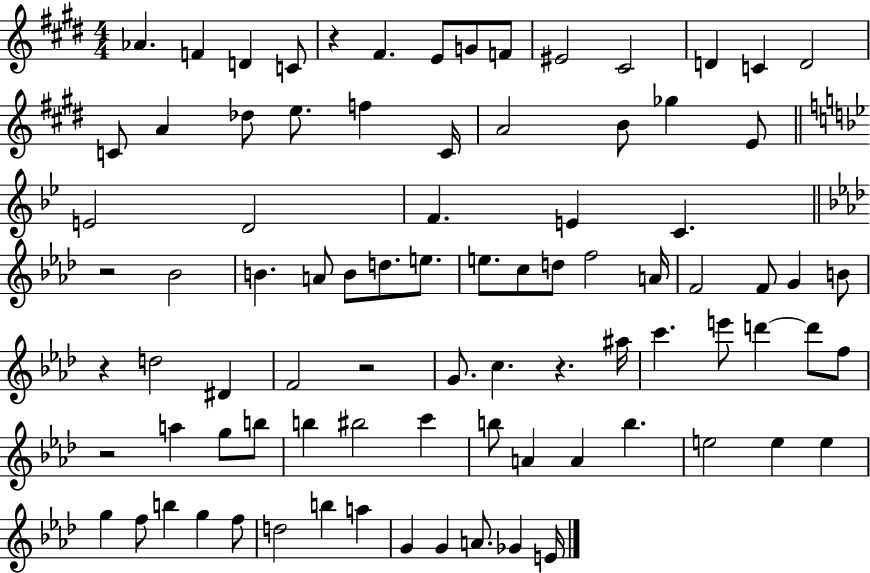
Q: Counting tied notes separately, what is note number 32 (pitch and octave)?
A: B4